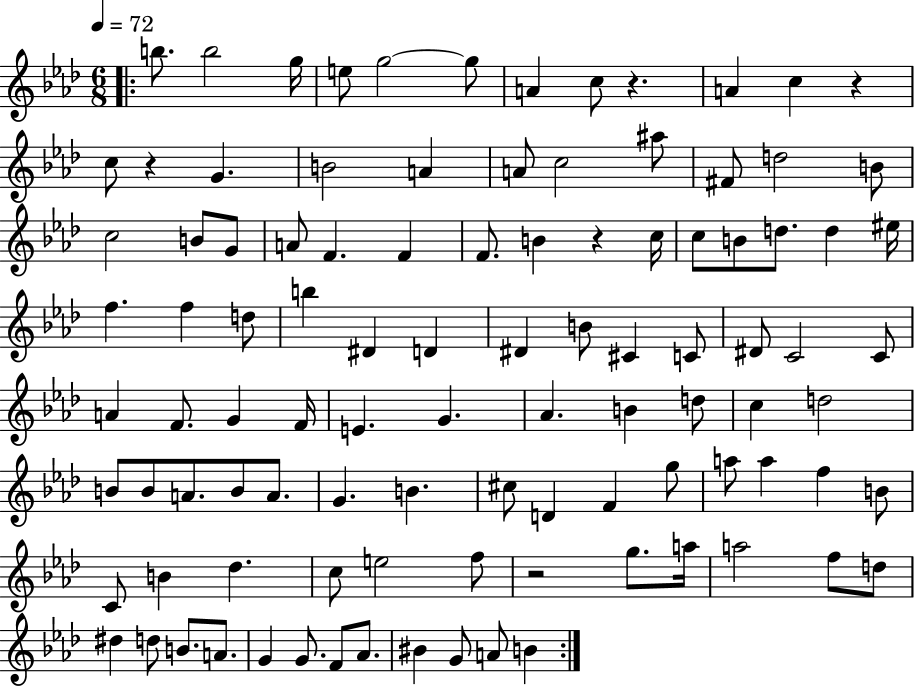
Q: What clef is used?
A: treble